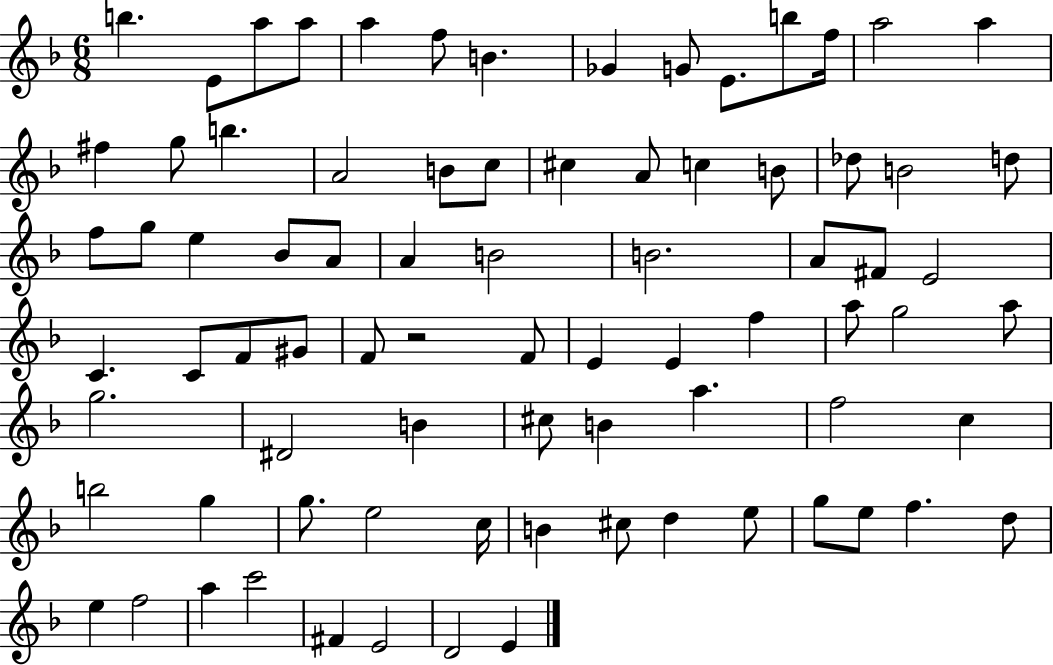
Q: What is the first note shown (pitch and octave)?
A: B5